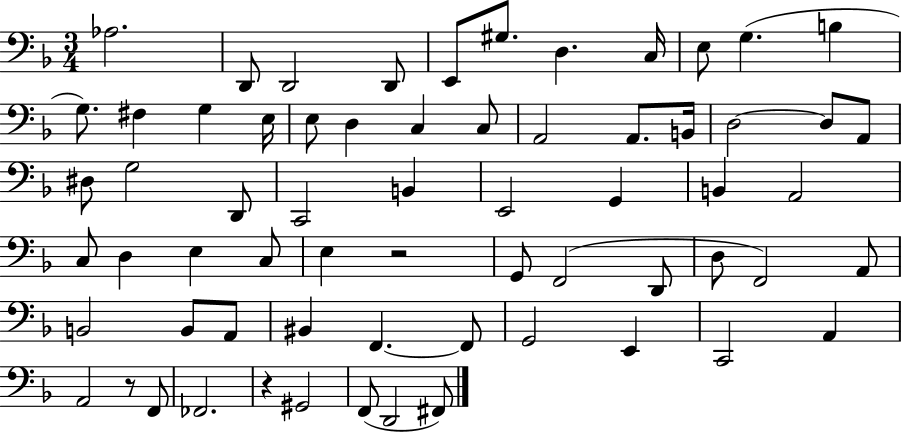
{
  \clef bass
  \numericTimeSignature
  \time 3/4
  \key f \major
  aes2. | d,8 d,2 d,8 | e,8 gis8. d4. c16 | e8 g4.( b4 | \break g8.) fis4 g4 e16 | e8 d4 c4 c8 | a,2 a,8. b,16 | d2~ d8 a,8 | \break dis8 g2 d,8 | c,2 b,4 | e,2 g,4 | b,4 a,2 | \break c8 d4 e4 c8 | e4 r2 | g,8 f,2( d,8 | d8 f,2) a,8 | \break b,2 b,8 a,8 | bis,4 f,4.~ f,8 | g,2 e,4 | c,2 a,4 | \break a,2 r8 f,8 | fes,2. | r4 gis,2 | f,8( d,2 fis,8) | \break \bar "|."
}